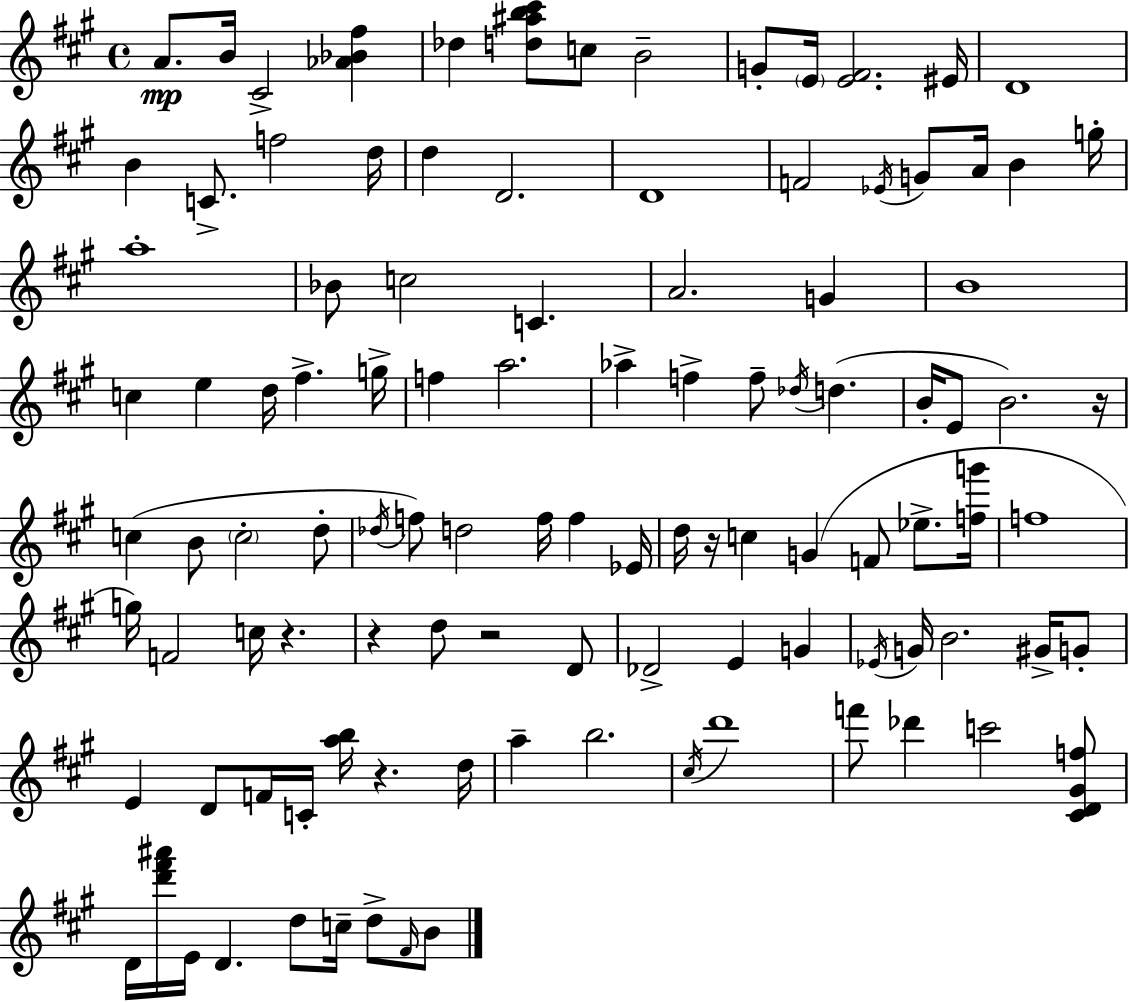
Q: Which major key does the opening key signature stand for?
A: A major